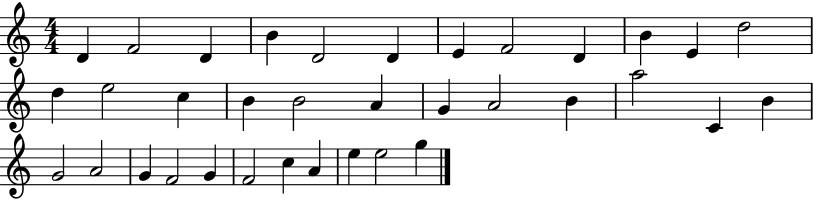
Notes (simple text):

D4/q F4/h D4/q B4/q D4/h D4/q E4/q F4/h D4/q B4/q E4/q D5/h D5/q E5/h C5/q B4/q B4/h A4/q G4/q A4/h B4/q A5/h C4/q B4/q G4/h A4/h G4/q F4/h G4/q F4/h C5/q A4/q E5/q E5/h G5/q